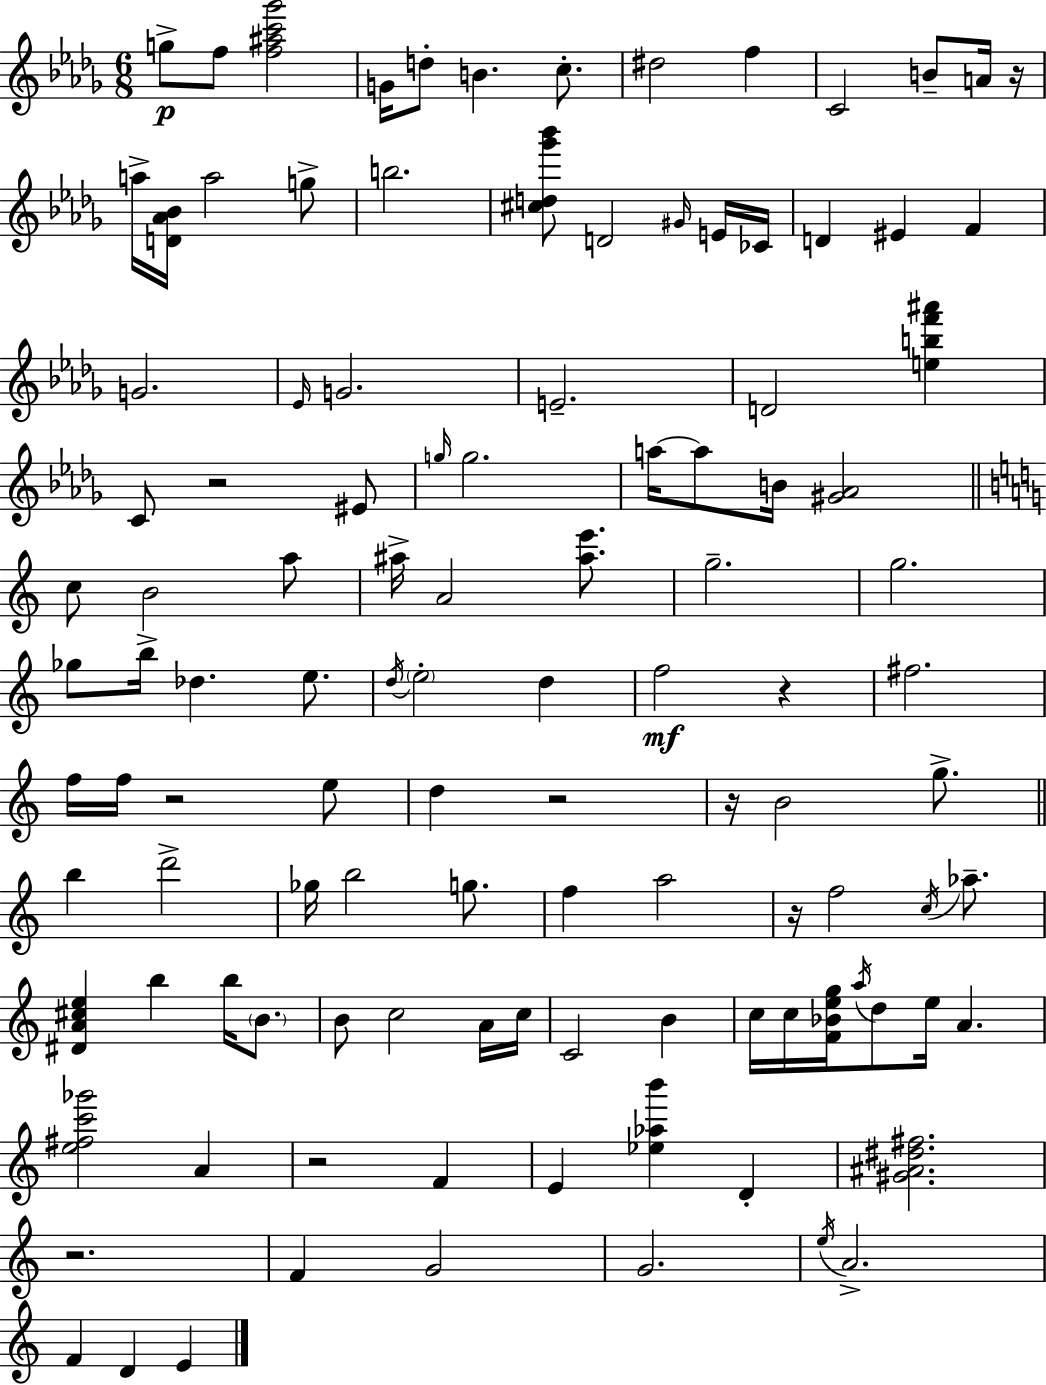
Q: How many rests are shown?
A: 9